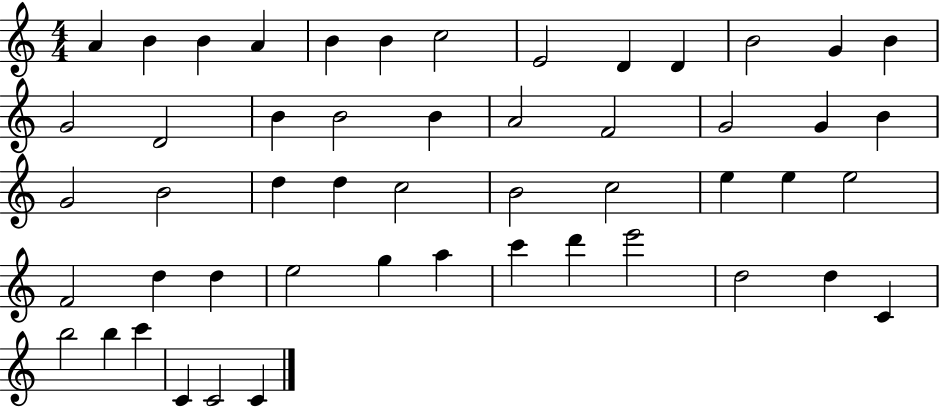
{
  \clef treble
  \numericTimeSignature
  \time 4/4
  \key c \major
  a'4 b'4 b'4 a'4 | b'4 b'4 c''2 | e'2 d'4 d'4 | b'2 g'4 b'4 | \break g'2 d'2 | b'4 b'2 b'4 | a'2 f'2 | g'2 g'4 b'4 | \break g'2 b'2 | d''4 d''4 c''2 | b'2 c''2 | e''4 e''4 e''2 | \break f'2 d''4 d''4 | e''2 g''4 a''4 | c'''4 d'''4 e'''2 | d''2 d''4 c'4 | \break b''2 b''4 c'''4 | c'4 c'2 c'4 | \bar "|."
}